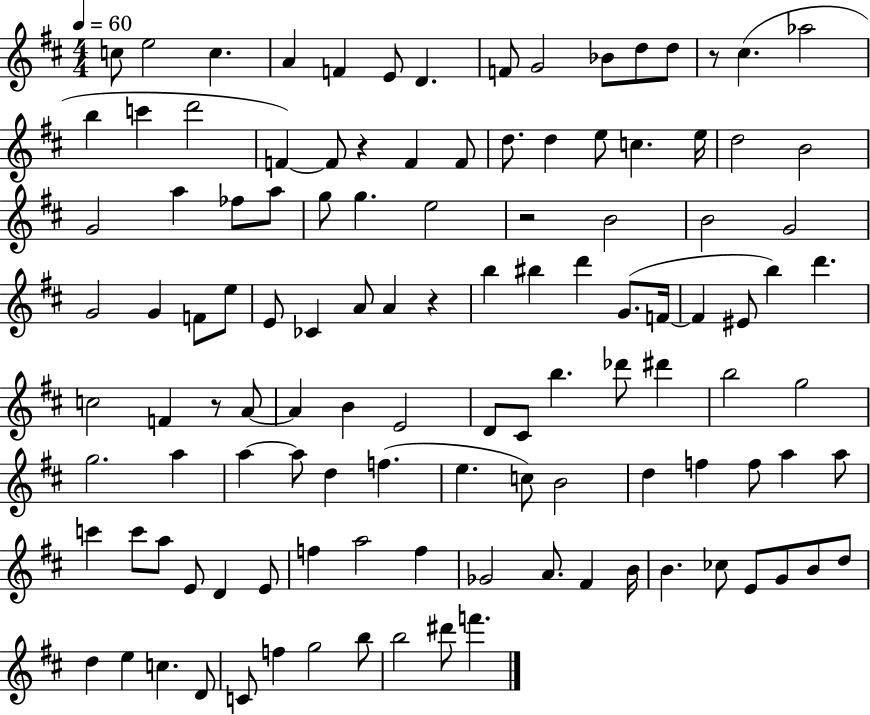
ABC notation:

X:1
T:
M:4/4
L:1/8
Q:1/4=60
K:D
=c e4 =c3 | A2 =F2 E D3 | =F G4 _B d d | z (c3 _a4 |
b2 =c'2 d'4 | =F2-) =F z2 =F2 =F | d3/2 d2 e =c3 e/2 | d4 B4 |
G4 a2 _f a | g g3 e4 | z4 B4 | B4 G4 |
G4 G2 =F e | E _C2 A A2 z2 | b2 ^b2 d'2 (G3/2 =F/2- | =F2 ^E b2) d'3 |
=c4 =F2 z A- | A2 B2 E4 | D C b3 _d' ^d'2 | b4 g4 |
g6 a2 | a2- a d2 (=f3 | e3 =c) B4 | d2 =f2 =f a2 a |
=c'2 =c' a E D2 E | =f2 a4 =f2 | _G4 A3/2 F2 B/2 | B3 _c E G B d |
d2 e2 =c3 D | =C =f2 g4 b | b4 ^d' =f'3 |]